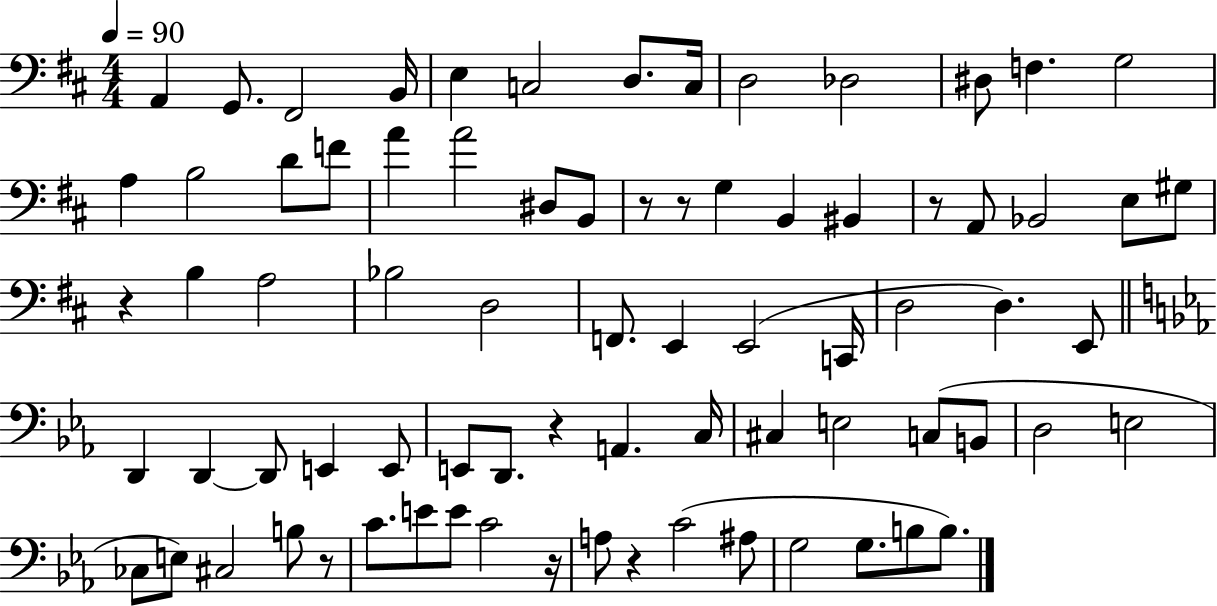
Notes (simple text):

A2/q G2/e. F#2/h B2/s E3/q C3/h D3/e. C3/s D3/h Db3/h D#3/e F3/q. G3/h A3/q B3/h D4/e F4/e A4/q A4/h D#3/e B2/e R/e R/e G3/q B2/q B#2/q R/e A2/e Bb2/h E3/e G#3/e R/q B3/q A3/h Bb3/h D3/h F2/e. E2/q E2/h C2/s D3/h D3/q. E2/e D2/q D2/q D2/e E2/q E2/e E2/e D2/e. R/q A2/q. C3/s C#3/q E3/h C3/e B2/e D3/h E3/h Cb3/e E3/e C#3/h B3/e R/e C4/e. E4/e E4/e C4/h R/s A3/e R/q C4/h A#3/e G3/h G3/e. B3/e B3/e.